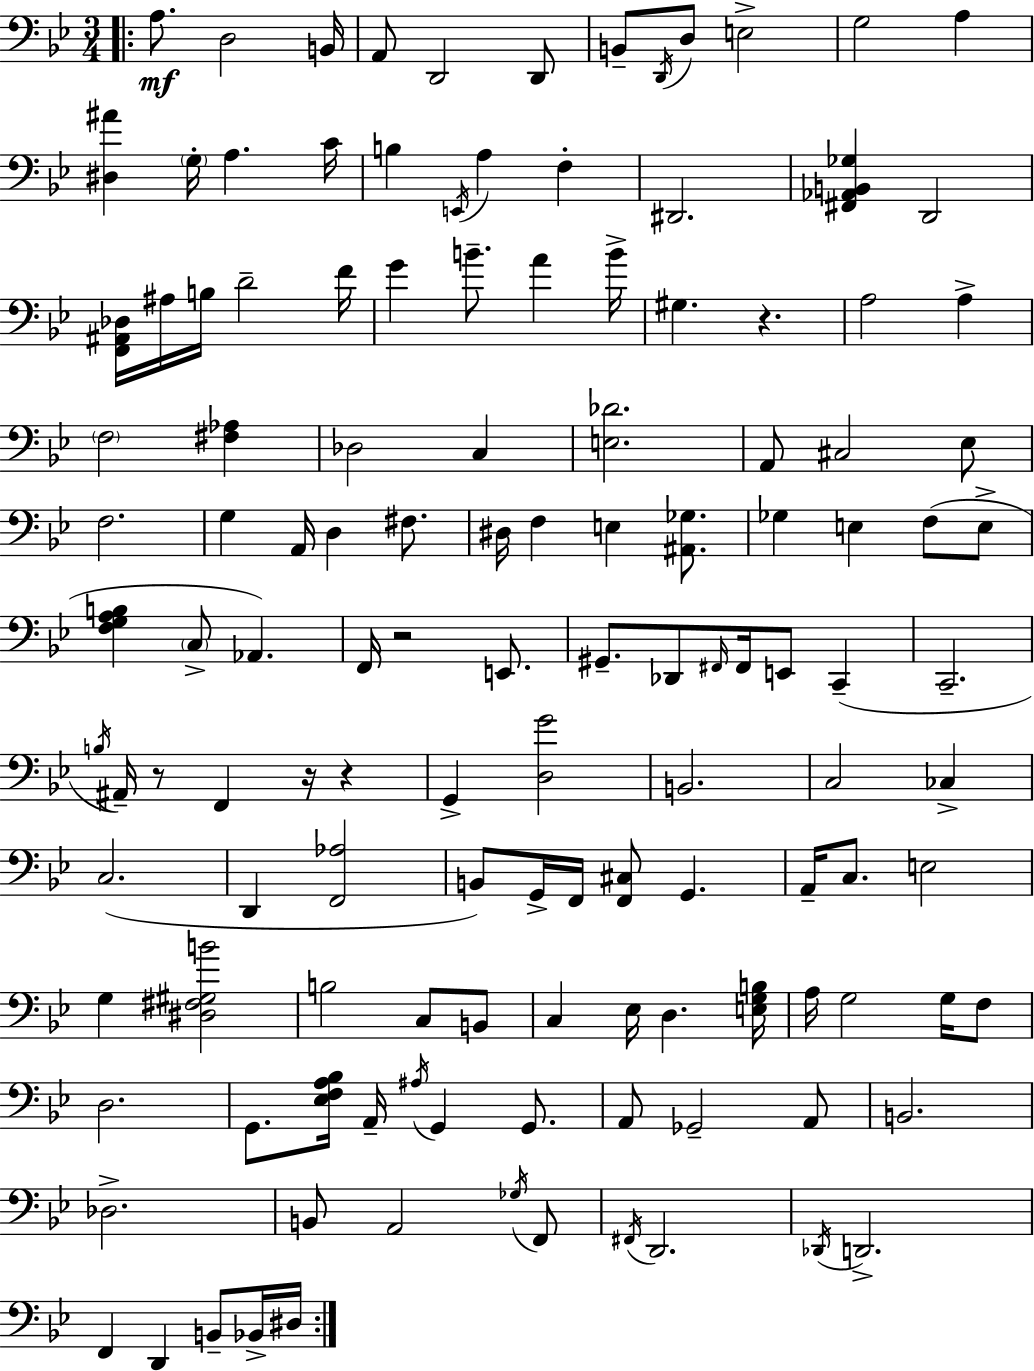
A3/e. D3/h B2/s A2/e D2/h D2/e B2/e {D2/s} D3/e E3/h G3/h A3/q [D#3,A#4]/q G3/s A3/q. C4/s B3/q {E2/s} A3/q F3/q D#2/h. [F#2,Ab2,B2,Gb3]/q D2/h [F2,A#2,Db3]/s A#3/s B3/s D4/h F4/s G4/q B4/e. A4/q B4/s G#3/q. R/q. A3/h A3/q F3/h [F#3,Ab3]/q Db3/h C3/q [E3,Db4]/h. A2/e C#3/h Eb3/e F3/h. G3/q A2/s D3/q F#3/e. D#3/s F3/q E3/q [A#2,Gb3]/e. Gb3/q E3/q F3/e E3/e [F3,G3,A3,B3]/q C3/e Ab2/q. F2/s R/h E2/e. G#2/e. Db2/e {F#2/s} F#2/s E2/e C2/q C2/h. {B3/s} A#2/s R/e F2/q R/s R/q G2/q [D3,G4]/h B2/h. C3/h Cb3/q C3/h. D2/q [F2,Ab3]/h B2/e G2/s F2/s [F2,C#3]/e G2/q. A2/s C3/e. E3/h G3/q [D#3,F#3,G#3,B4]/h B3/h C3/e B2/e C3/q Eb3/s D3/q. [E3,G3,B3]/s A3/s G3/h G3/s F3/e D3/h. G2/e. [Eb3,F3,A3,Bb3]/s A2/s {A#3/s} G2/q G2/e. A2/e Gb2/h A2/e B2/h. Db3/h. B2/e A2/h {Gb3/s} F2/e {F#2/s} D2/h. {Db2/s} D2/h. F2/q D2/q B2/e Bb2/s D#3/s